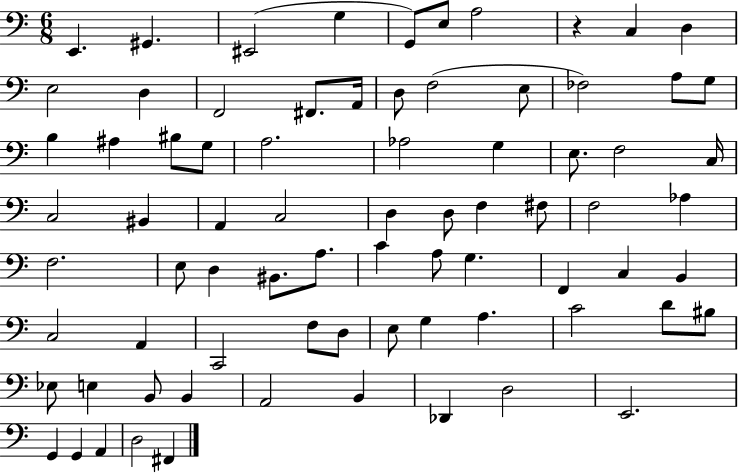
E2/q. G#2/q. E#2/h G3/q G2/e E3/e A3/h R/q C3/q D3/q E3/h D3/q F2/h F#2/e. A2/s D3/e F3/h E3/e Fb3/h A3/e G3/e B3/q A#3/q B#3/e G3/e A3/h. Ab3/h G3/q E3/e. F3/h C3/s C3/h B#2/q A2/q C3/h D3/q D3/e F3/q F#3/e F3/h Ab3/q F3/h. E3/e D3/q B#2/e. A3/e. C4/q A3/e G3/q. F2/q C3/q B2/q C3/h A2/q C2/h F3/e D3/e E3/e G3/q A3/q. C4/h D4/e B#3/e Eb3/e E3/q B2/e B2/q A2/h B2/q Db2/q D3/h E2/h. G2/q G2/q A2/q D3/h F#2/q